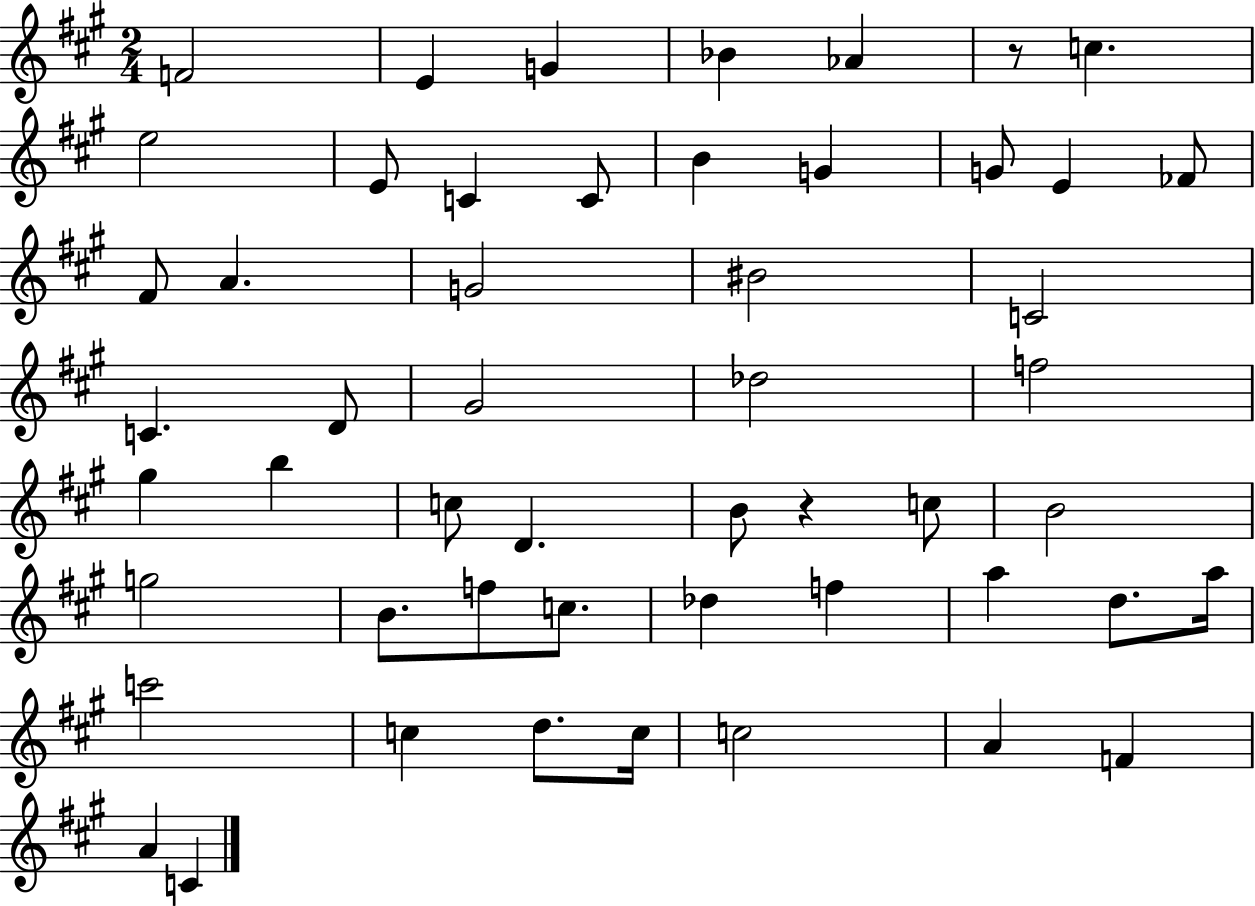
X:1
T:
M:2/4
L:1/8
K:A
=F4 | E2 =G2 | _B2 _A2 | z =c3 |
e4 | E =C2 =C | B2 =G2 | =G E2 _F |
F A3 | =G4 | ^B4 | =C4 |
=C3 D | G4 | _d4 | =f4 |
g2 b2 | =c D3 | B z2 =c | B4 |
=g4 | B3/2 =f =c3/2 | _d2 =f2 | a2 d3/2 a/2 |
=c'4 | =c2 d3/2 =c/2 | =c4 | A2 =F2 |
A2 =C2 |]